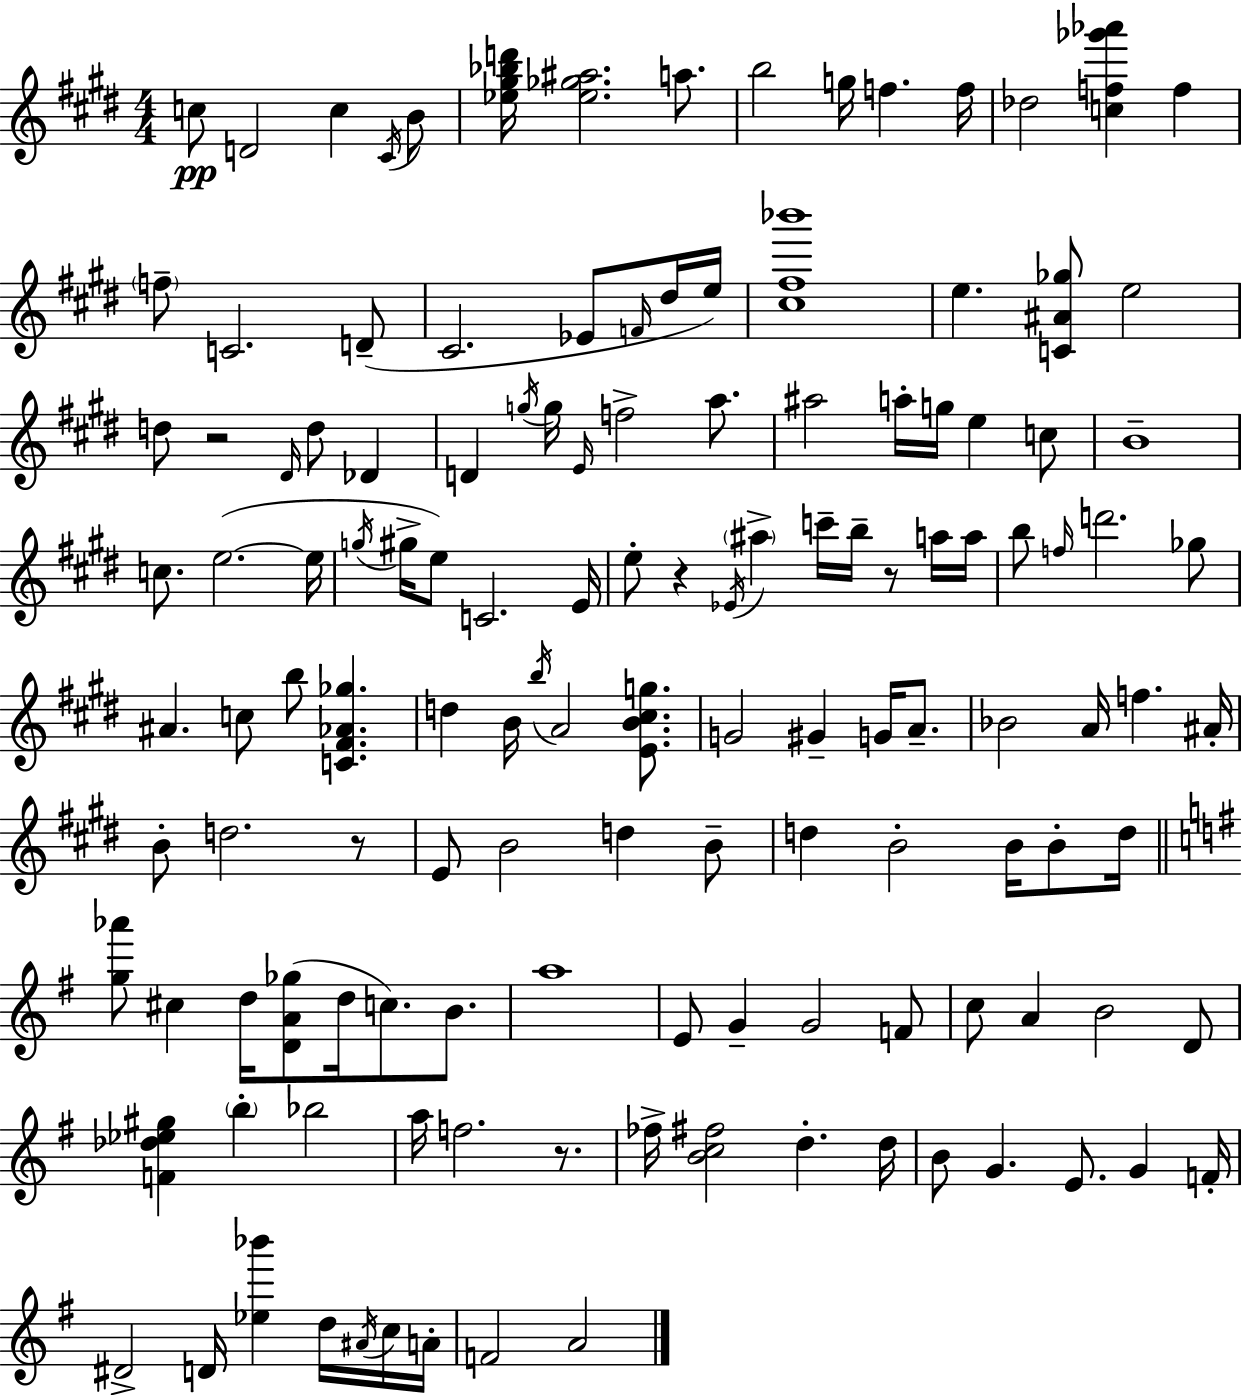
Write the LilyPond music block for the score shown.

{
  \clef treble
  \numericTimeSignature
  \time 4/4
  \key e \major
  c''8\pp d'2 c''4 \acciaccatura { cis'16 } b'8 | <ees'' gis'' bes'' d'''>16 <ees'' ges'' ais''>2. a''8. | b''2 g''16 f''4. f''16 | des''2 <c'' f'' ges''' aes'''>4 f''4 | \break \parenthesize f''8-- c'2. d'8--( | cis'2. ees'8 \grace { f'16 } dis''16 e''16) | <cis'' fis'' bes'''>1 | e''4. <c' ais' ges''>8 e''2 | \break d''8 r2 \grace { dis'16 } d''8 des'4 | d'4 \acciaccatura { g''16 } g''16 \grace { e'16 } f''2-> a''8. | ais''2 a''16-. g''16 e''4 c''8 | b'1-- | \break c''8. e''2.~( e''16 | \acciaccatura { g''16 } gis''16-> e''8) c'2. e'16 | e''8-. r4 \acciaccatura { ees'16 } \parenthesize ais''4-> c'''16-- b''16-- r8 a''16 a''16 | b''8 \grace { f''16 } d'''2. ges''8 | \break ais'4. c''8 b''8 <c' fis' aes' ges''>4. | d''4 b'16 \acciaccatura { b''16 } a'2 <e' b' cis'' g''>8. | g'2 gis'4-- g'16 a'8.-- | bes'2 a'16 f''4. ais'16-. | \break b'8-. d''2. r8 | e'8 b'2 d''4 b'8-- | d''4 b'2-. b'16 b'8-. d''16 | \bar "||" \break \key g \major <g'' aes'''>8 cis''4 d''16 <d' a' ges''>8( d''16 c''8.) b'8. | a''1 | e'8 g'4-- g'2 f'8 | c''8 a'4 b'2 d'8 | \break <f' des'' ees'' gis''>4 \parenthesize b''4-. bes''2 | a''16 f''2. r8. | fes''16-> <b' c'' fis''>2 d''4.-. d''16 | b'8 g'4. e'8. g'4 f'16-. | \break dis'2-> d'16 <ees'' bes'''>4 d''16 \acciaccatura { ais'16 } c''16 a'16-. | f'2 a'2 | \bar "|."
}